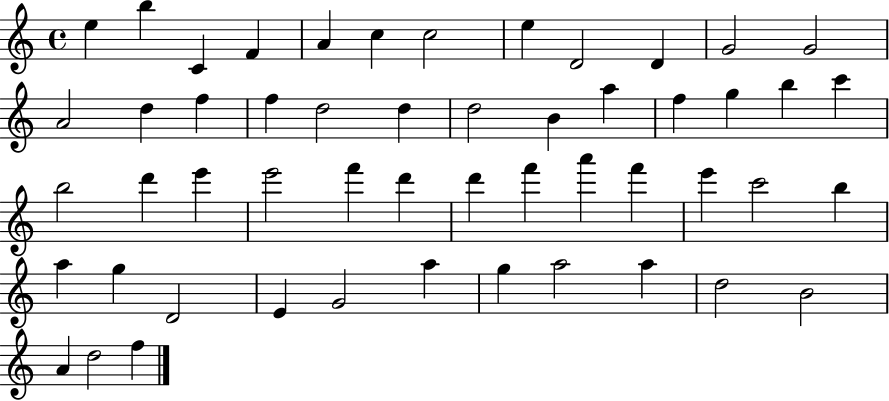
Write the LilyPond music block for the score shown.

{
  \clef treble
  \time 4/4
  \defaultTimeSignature
  \key c \major
  e''4 b''4 c'4 f'4 | a'4 c''4 c''2 | e''4 d'2 d'4 | g'2 g'2 | \break a'2 d''4 f''4 | f''4 d''2 d''4 | d''2 b'4 a''4 | f''4 g''4 b''4 c'''4 | \break b''2 d'''4 e'''4 | e'''2 f'''4 d'''4 | d'''4 f'''4 a'''4 f'''4 | e'''4 c'''2 b''4 | \break a''4 g''4 d'2 | e'4 g'2 a''4 | g''4 a''2 a''4 | d''2 b'2 | \break a'4 d''2 f''4 | \bar "|."
}